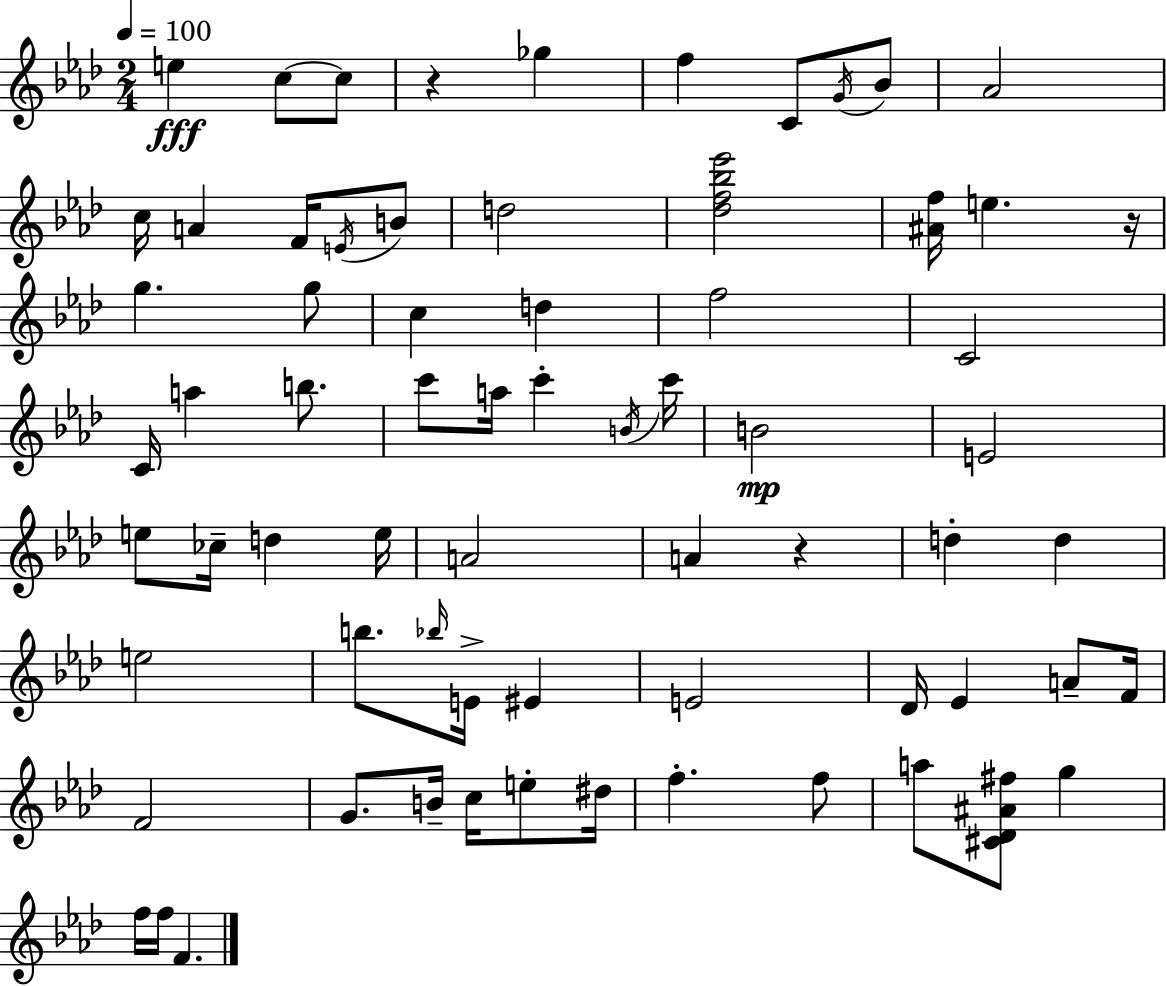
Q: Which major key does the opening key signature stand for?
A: Ab major